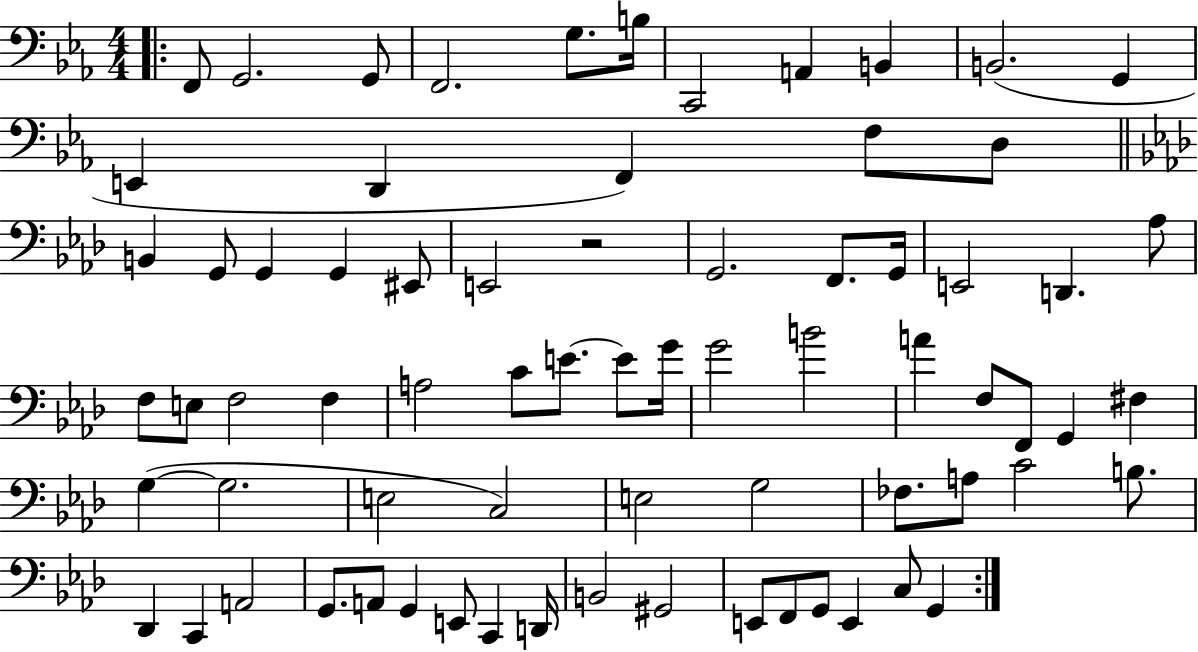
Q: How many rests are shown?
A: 1